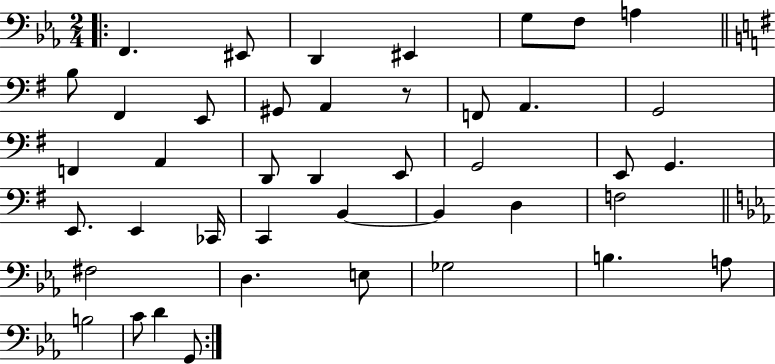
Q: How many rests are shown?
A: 1